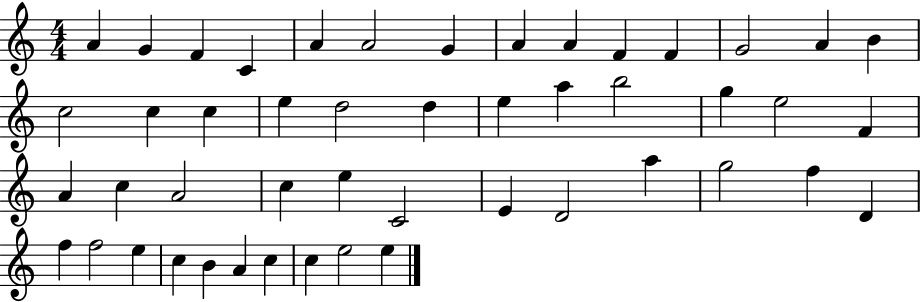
{
  \clef treble
  \numericTimeSignature
  \time 4/4
  \key c \major
  a'4 g'4 f'4 c'4 | a'4 a'2 g'4 | a'4 a'4 f'4 f'4 | g'2 a'4 b'4 | \break c''2 c''4 c''4 | e''4 d''2 d''4 | e''4 a''4 b''2 | g''4 e''2 f'4 | \break a'4 c''4 a'2 | c''4 e''4 c'2 | e'4 d'2 a''4 | g''2 f''4 d'4 | \break f''4 f''2 e''4 | c''4 b'4 a'4 c''4 | c''4 e''2 e''4 | \bar "|."
}